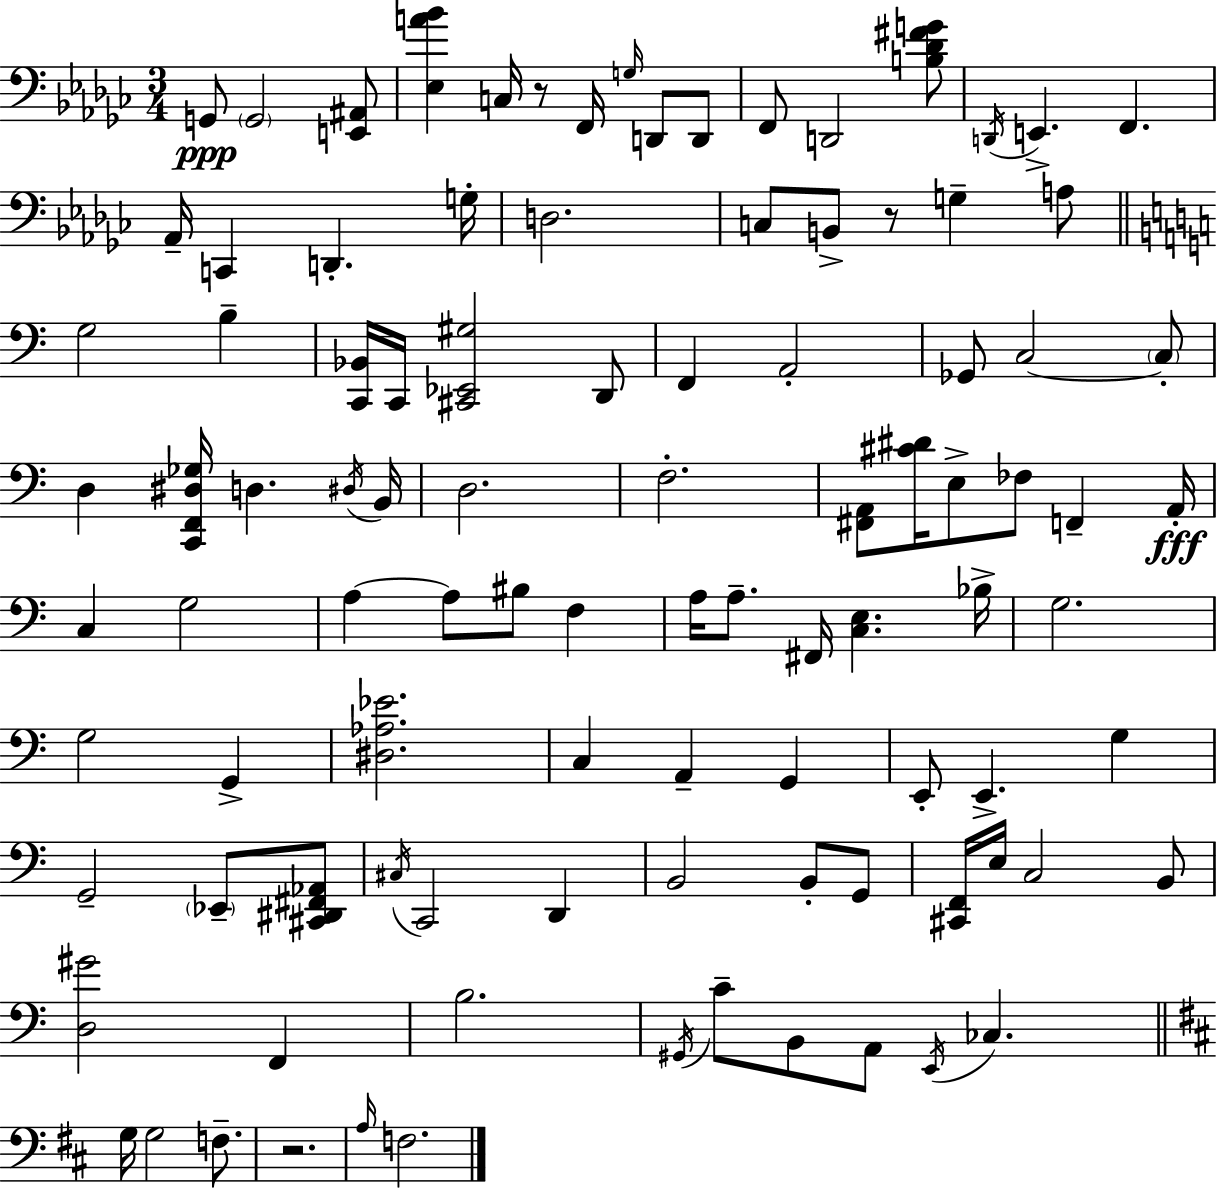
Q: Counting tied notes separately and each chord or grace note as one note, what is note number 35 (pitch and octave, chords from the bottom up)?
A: C3